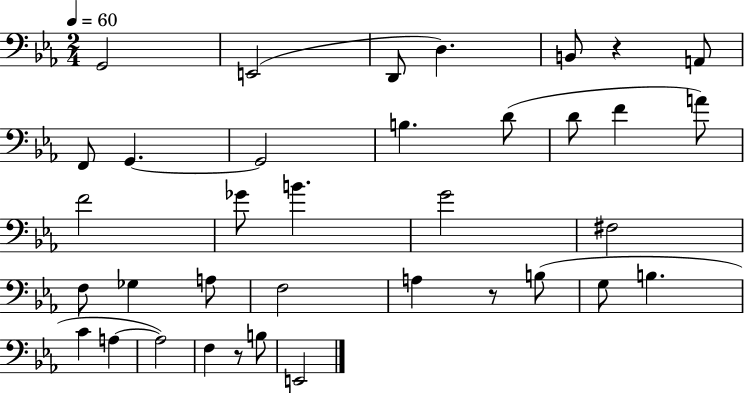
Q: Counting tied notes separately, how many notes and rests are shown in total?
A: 36